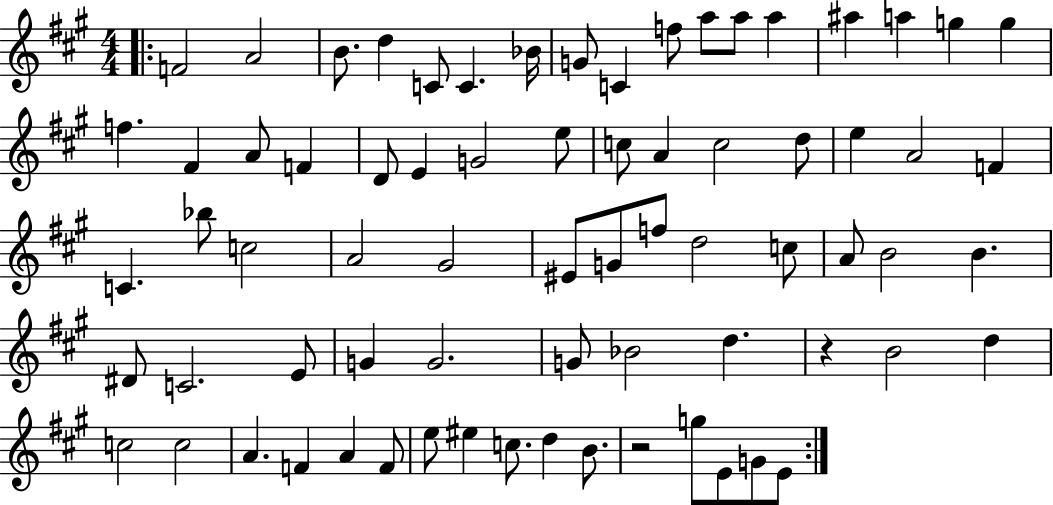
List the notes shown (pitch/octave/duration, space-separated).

F4/h A4/h B4/e. D5/q C4/e C4/q. Bb4/s G4/e C4/q F5/e A5/e A5/e A5/q A#5/q A5/q G5/q G5/q F5/q. F#4/q A4/e F4/q D4/e E4/q G4/h E5/e C5/e A4/q C5/h D5/e E5/q A4/h F4/q C4/q. Bb5/e C5/h A4/h G#4/h E#4/e G4/e F5/e D5/h C5/e A4/e B4/h B4/q. D#4/e C4/h. E4/e G4/q G4/h. G4/e Bb4/h D5/q. R/q B4/h D5/q C5/h C5/h A4/q. F4/q A4/q F4/e E5/e E#5/q C5/e. D5/q B4/e. R/h G5/e E4/e G4/e E4/e